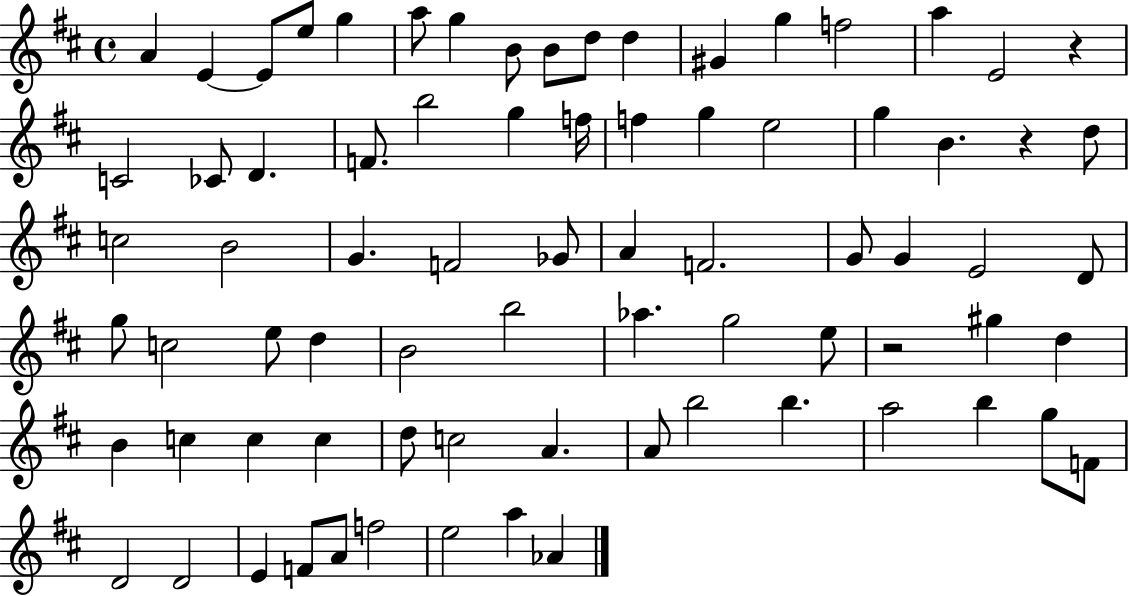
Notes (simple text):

A4/q E4/q E4/e E5/e G5/q A5/e G5/q B4/e B4/e D5/e D5/q G#4/q G5/q F5/h A5/q E4/h R/q C4/h Cb4/e D4/q. F4/e. B5/h G5/q F5/s F5/q G5/q E5/h G5/q B4/q. R/q D5/e C5/h B4/h G4/q. F4/h Gb4/e A4/q F4/h. G4/e G4/q E4/h D4/e G5/e C5/h E5/e D5/q B4/h B5/h Ab5/q. G5/h E5/e R/h G#5/q D5/q B4/q C5/q C5/q C5/q D5/e C5/h A4/q. A4/e B5/h B5/q. A5/h B5/q G5/e F4/e D4/h D4/h E4/q F4/e A4/e F5/h E5/h A5/q Ab4/q